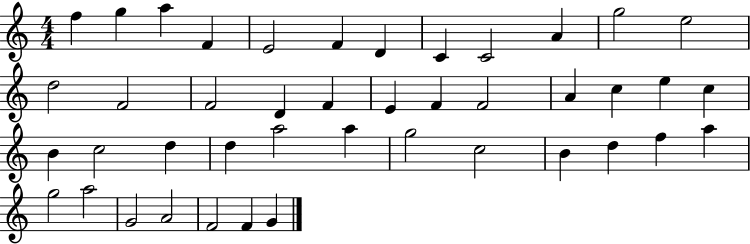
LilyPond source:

{
  \clef treble
  \numericTimeSignature
  \time 4/4
  \key c \major
  f''4 g''4 a''4 f'4 | e'2 f'4 d'4 | c'4 c'2 a'4 | g''2 e''2 | \break d''2 f'2 | f'2 d'4 f'4 | e'4 f'4 f'2 | a'4 c''4 e''4 c''4 | \break b'4 c''2 d''4 | d''4 a''2 a''4 | g''2 c''2 | b'4 d''4 f''4 a''4 | \break g''2 a''2 | g'2 a'2 | f'2 f'4 g'4 | \bar "|."
}